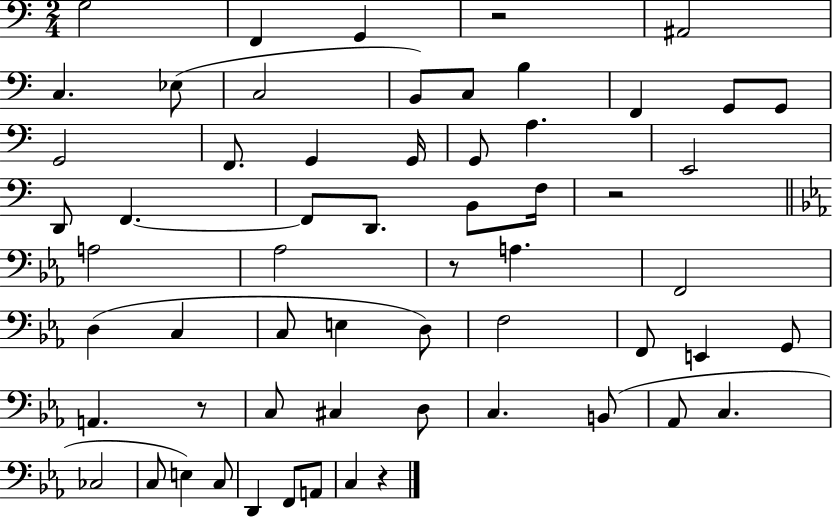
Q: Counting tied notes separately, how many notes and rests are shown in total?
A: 60